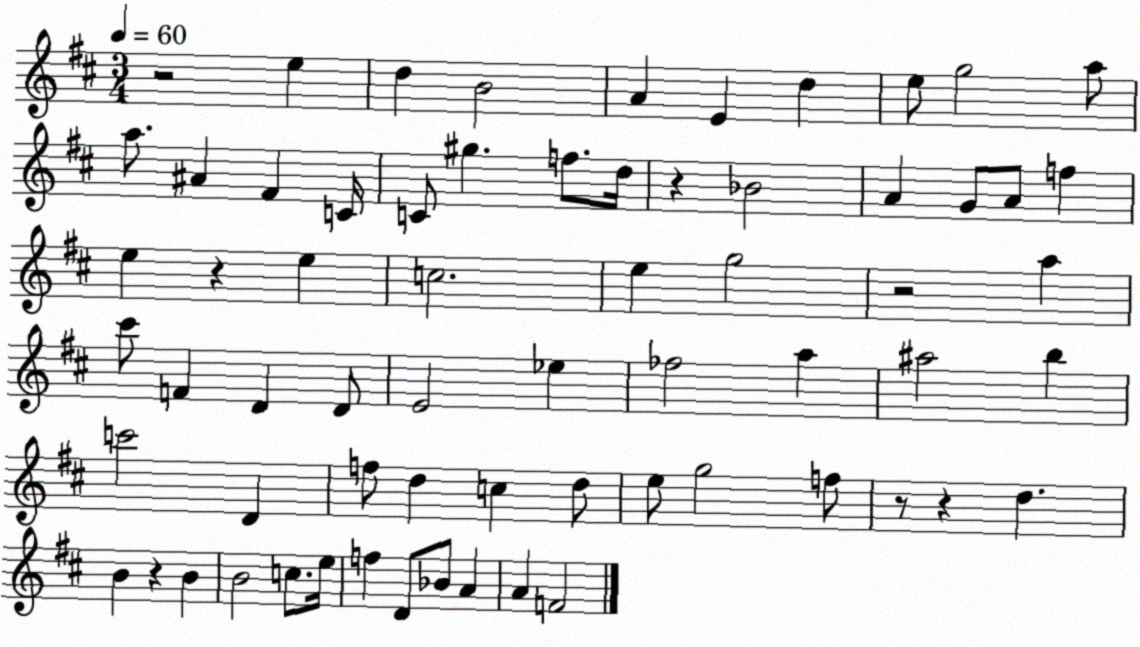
X:1
T:
M:3/4
L:1/8
Q:1/4=60
K:D
z4 e2 | d2 B4 | A2 E2 d2 | e g4 a |
a3/2 ^A2 F2 =C/2 | =C ^g3 =f3/2 d/2 | z2 _B4 | A2 G A =f2 |
e2 z2 e2 | =c6 | e2 g4 | z4 a2 |
c' =F2 D2 D | E4 _e2 | _f4 a2 | ^a4 b2 |
=c'4 D2 | =f d2 =c2 d | e g4 =f | z z2 d3 |
B2 z2 B2 | B4 =c3/2 e/2 | =f2 D _B A2 | A2 =F4 |]